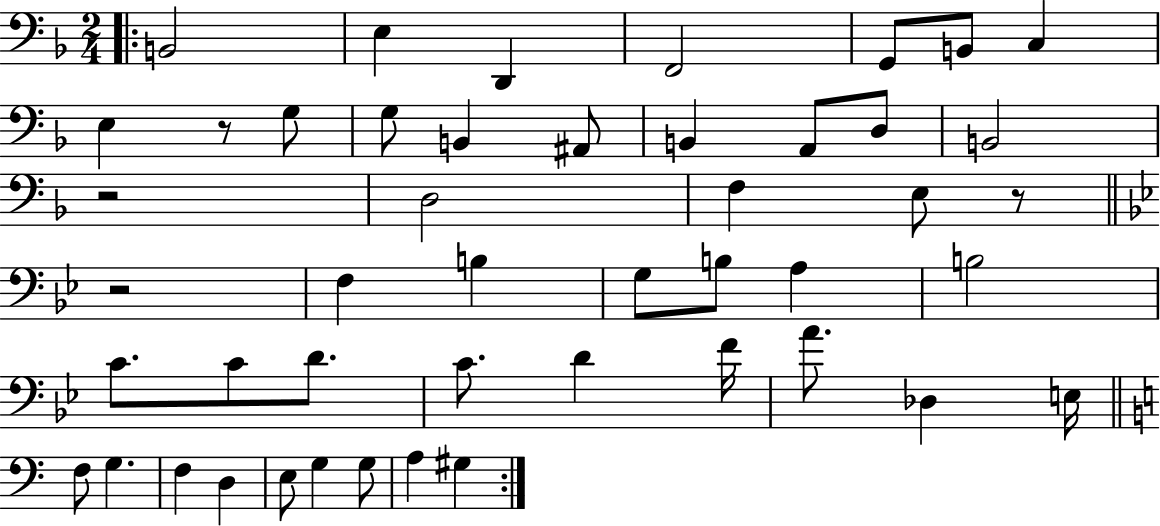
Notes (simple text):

B2/h E3/q D2/q F2/h G2/e B2/e C3/q E3/q R/e G3/e G3/e B2/q A#2/e B2/q A2/e D3/e B2/h R/h D3/h F3/q E3/e R/e R/h F3/q B3/q G3/e B3/e A3/q B3/h C4/e. C4/e D4/e. C4/e. D4/q F4/s A4/e. Db3/q E3/s F3/e G3/q. F3/q D3/q E3/e G3/q G3/e A3/q G#3/q